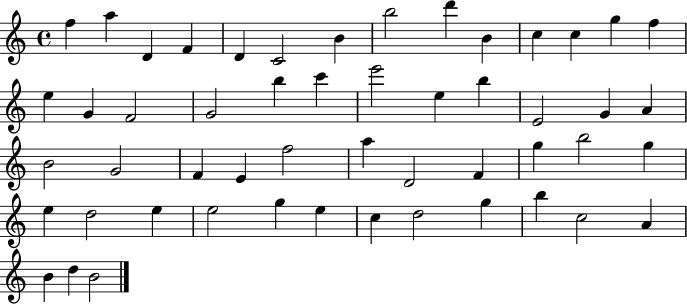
X:1
T:
M:C
L:1/8
K:C
f2 a2 D2 F2 | D2 C4 B2 | b4 d'2 B2 | c2 c2 g2 f2 |
e2 G2 F4 | G4 b2 c'2 | e'4 e2 b2 | E4 G2 A2 |
B4 G4 | F2 E2 f4 | a2 D4 F2 | g2 b4 g2 |
e2 d4 e2 | e4 g2 e2 | c2 d4 g2 | b2 c4 A2 |
B2 d2 B4 |]